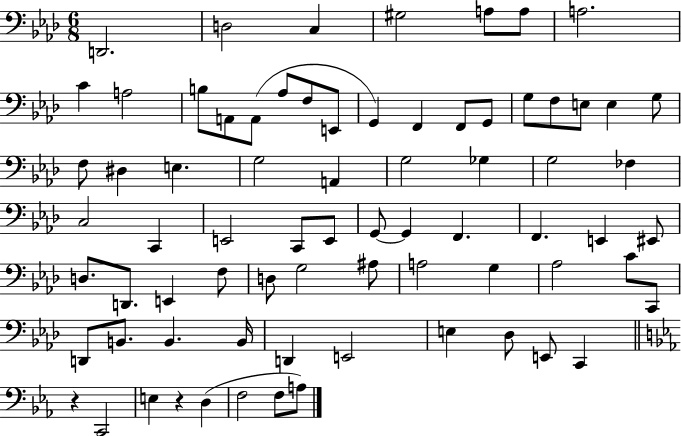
D2/h. D3/h C3/q G#3/h A3/e A3/e A3/h. C4/q A3/h B3/e A2/e A2/e Ab3/e F3/e E2/e G2/q F2/q F2/e G2/e G3/e F3/e E3/e E3/q G3/e F3/e D#3/q E3/q. G3/h A2/q G3/h Gb3/q G3/h Fb3/q C3/h C2/q E2/h C2/e E2/e G2/e G2/q F2/q. F2/q. E2/q E#2/e D3/e. D2/e. E2/q F3/e D3/e G3/h A#3/e A3/h G3/q Ab3/h C4/e C2/e D2/e B2/e. B2/q. B2/s D2/q E2/h E3/q Db3/e E2/e C2/q R/q C2/h E3/q R/q D3/q F3/h F3/e A3/e